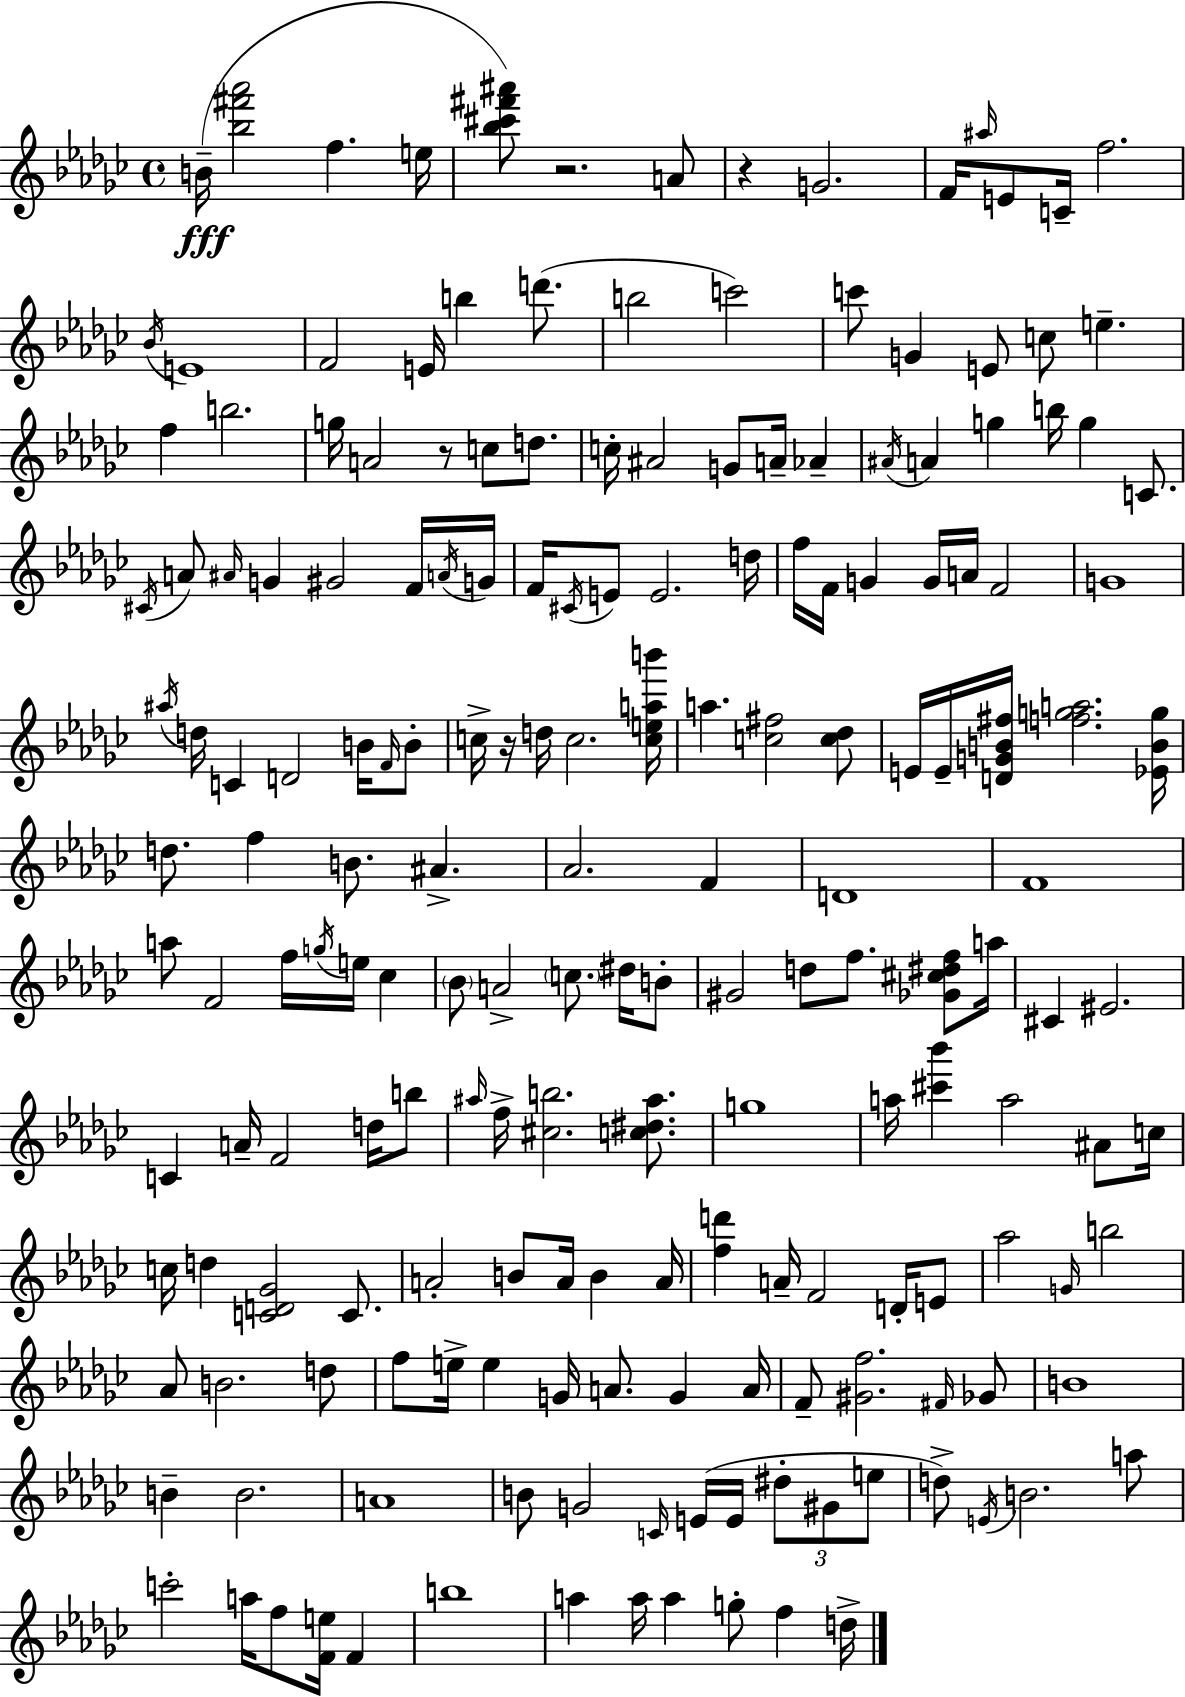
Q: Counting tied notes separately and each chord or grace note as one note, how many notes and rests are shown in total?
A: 185